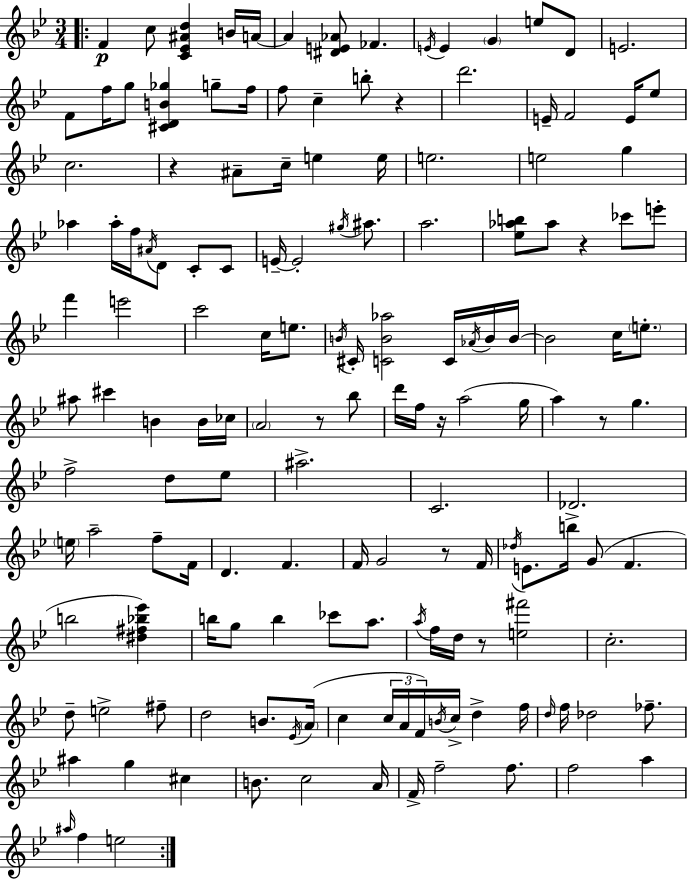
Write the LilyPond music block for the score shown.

{
  \clef treble
  \numericTimeSignature
  \time 3/4
  \key g \minor
  \repeat volta 2 { \bar ".|:" f'4\p c''8 <c' ees' ais' d''>4 b'16 a'16~ | a'4 <dis' e' aes'>8 fes'4. | \acciaccatura { e'16 } e'4 \parenthesize g'4 e''8 d'8 | e'2. | \break f'8 f''16 g''8 <cis' d' b' ges''>4 g''8-- f''16 | f''8 c''4-- b''8-. r4 | d'''2. | e'16-- f'2 e'16 ees''8 | \break c''2. | r4 ais'8-- c''16-- e''4 e''16 | e''2. | e''2 g''4 | \break aes''4 aes''16-. f''16 \acciaccatura { ais'16 } d'8 c'8-. c'8 | e'16--~ e'2-. \acciaccatura { gis''16 } ais''8. | a''2. | <ees'' aes'' b''>8 aes''8 r4 ces'''8 e'''8-. | \break f'''4 e'''2 | c'''2 c''16 e''8. | \acciaccatura { b'16 } cis'16-. <c' b' aes''>2 c'16 \acciaccatura { aes'16 } b'16 b'16~ | b'2 c''16 \parenthesize e''8.-. | \break ais''8 cis'''4 b'4 b'16 ces''16 | \parenthesize a'2 r8 bes''8 | d'''16 f''16 r16 a''2( g''16 | a''4) r8 g''4. | \break f''2-> d''8 ees''8 | ais''2.-> | c'2. | des'2. | \break \parenthesize e''16 a''2-- f''8-- f'16 | d'4. f'4. | f'16 g'2 r8 f'16 | \acciaccatura { des''16 } e'8. b''16-> g'8( f'4. | \break b''2 <dis'' fis'' bes'' ees'''>4) | b''16 g''8 b''4 ces'''8 a''8. | \acciaccatura { a''16 } f''16 d''16 r8 <e'' fis'''>2 | c''2.-. | \break d''8-- e''2-> fis''8-- | d''2 b'8. \acciaccatura { ees'16 } \parenthesize a'16( | c''4 \tuplet 3/2 { c''16 a'16 f'16) } \acciaccatura { b'16 } c''16-> d''4-> f''16 | \grace { d''16 } f''16 des''2 fes''8.-- | \break ais''4 g''4 cis''4 | b'8. c''2 a'16 | f'16-> f''2-- f''8. | f''2 a''4 | \break \grace { ais''16 } f''4 e''2 | }
}